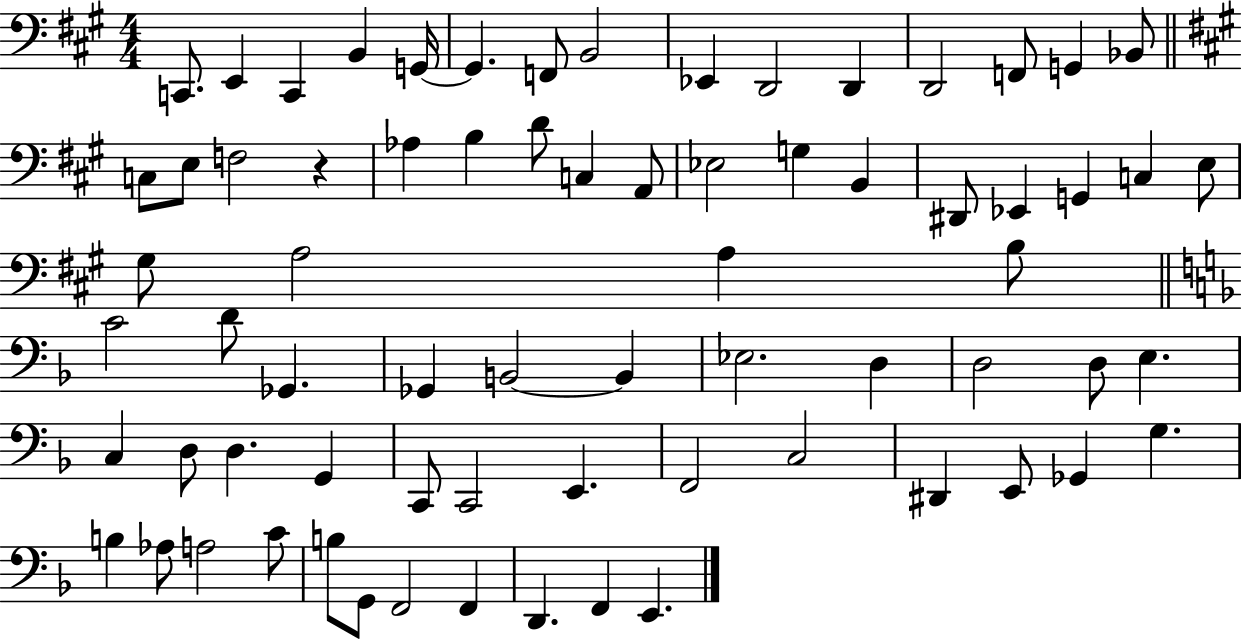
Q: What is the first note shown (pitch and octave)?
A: C2